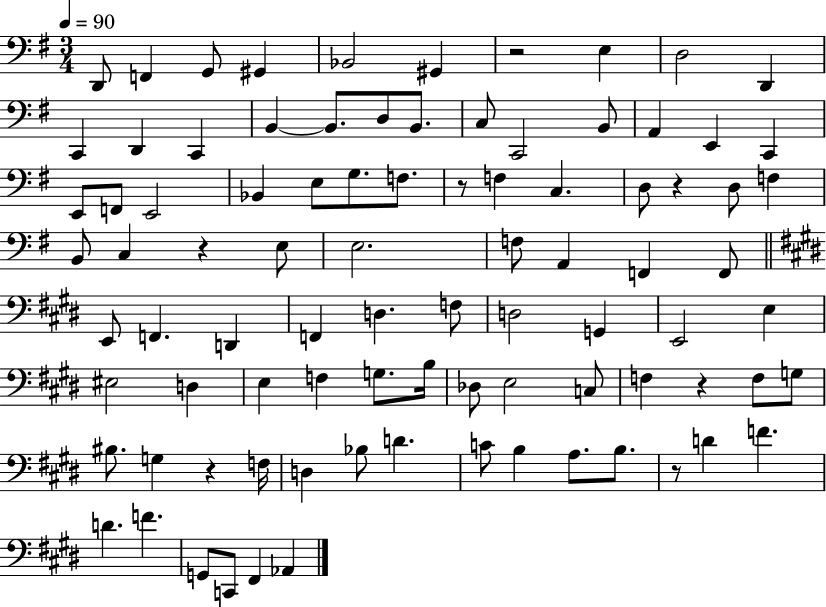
{
  \clef bass
  \numericTimeSignature
  \time 3/4
  \key g \major
  \tempo 4 = 90
  d,8 f,4 g,8 gis,4 | bes,2 gis,4 | r2 e4 | d2 d,4 | \break c,4 d,4 c,4 | b,4~ b,8. d8 b,8. | c8 c,2 b,8 | a,4 e,4 c,4 | \break e,8 f,8 e,2 | bes,4 e8 g8. f8. | r8 f4 c4. | d8 r4 d8 f4 | \break b,8 c4 r4 e8 | e2. | f8 a,4 f,4 f,8 | \bar "||" \break \key e \major e,8 f,4. d,4 | f,4 d4. f8 | d2 g,4 | e,2 e4 | \break eis2 d4 | e4 f4 g8. b16 | des8 e2 c8 | f4 r4 f8 g8 | \break bis8. g4 r4 f16 | d4 bes8 d'4. | c'8 b4 a8. b8. | r8 d'4 f'4. | \break d'4. f'4. | g,8 c,8 fis,4 aes,4 | \bar "|."
}